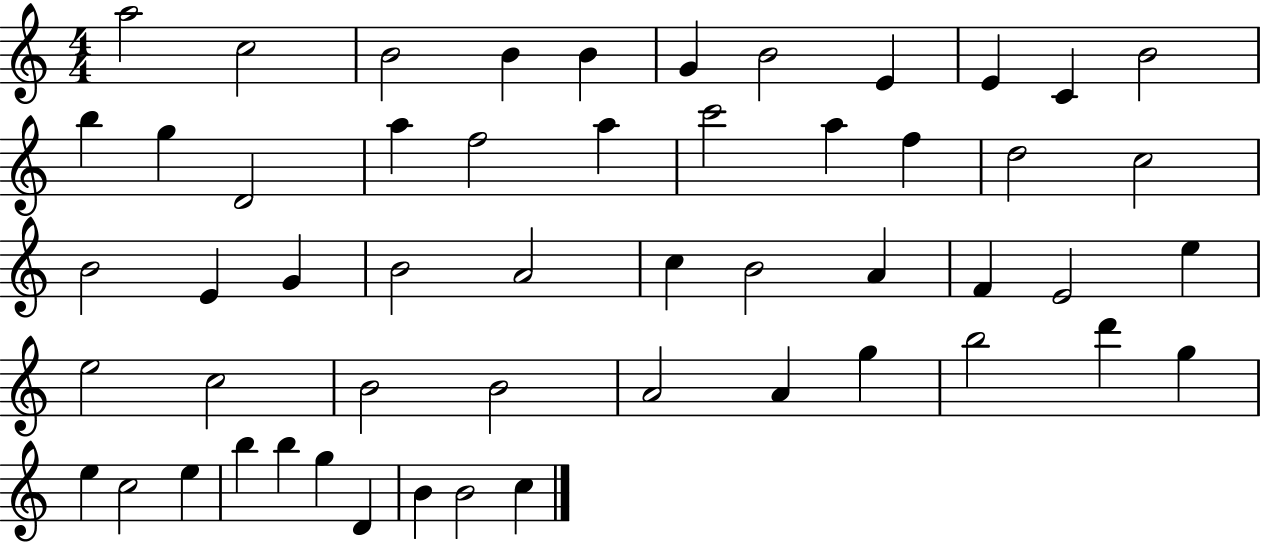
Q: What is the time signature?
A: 4/4